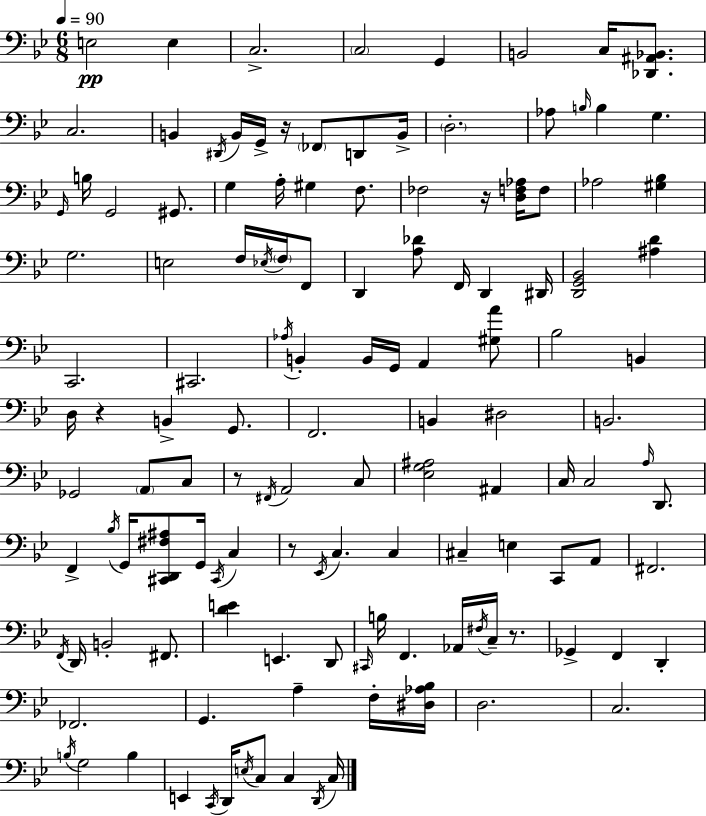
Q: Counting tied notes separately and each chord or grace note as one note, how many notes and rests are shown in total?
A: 131